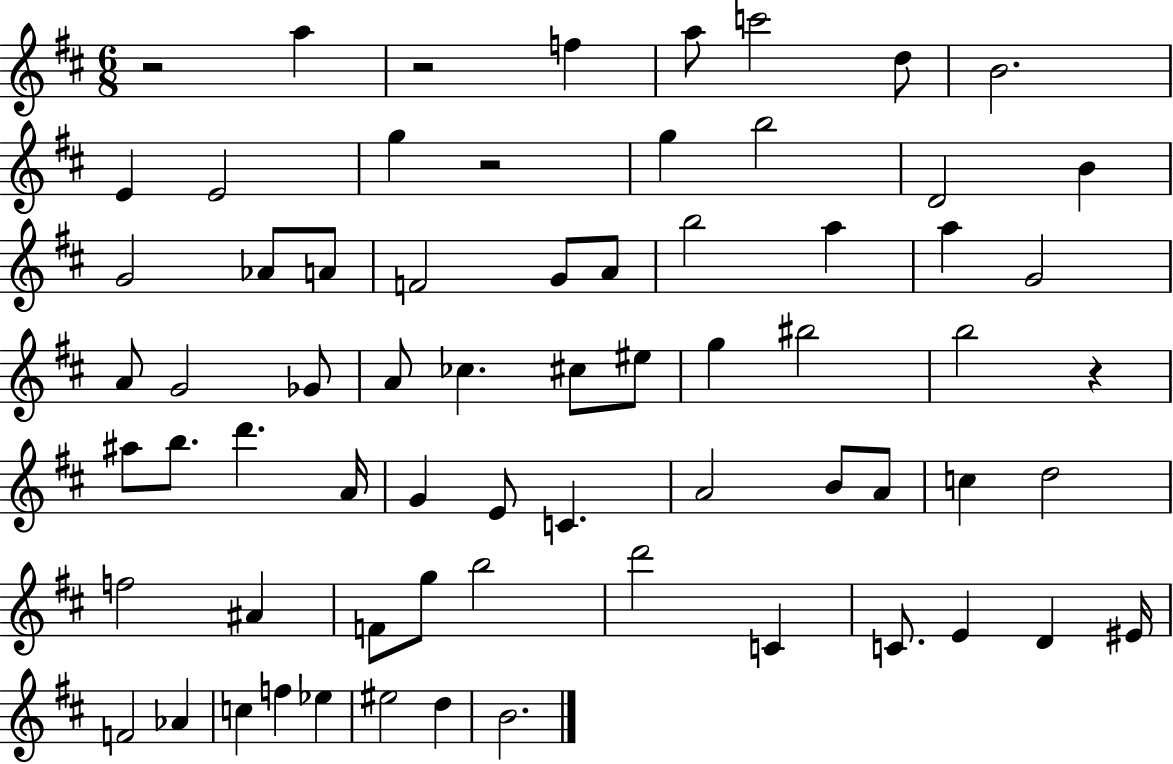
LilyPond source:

{
  \clef treble
  \numericTimeSignature
  \time 6/8
  \key d \major
  r2 a''4 | r2 f''4 | a''8 c'''2 d''8 | b'2. | \break e'4 e'2 | g''4 r2 | g''4 b''2 | d'2 b'4 | \break g'2 aes'8 a'8 | f'2 g'8 a'8 | b''2 a''4 | a''4 g'2 | \break a'8 g'2 ges'8 | a'8 ces''4. cis''8 eis''8 | g''4 bis''2 | b''2 r4 | \break ais''8 b''8. d'''4. a'16 | g'4 e'8 c'4. | a'2 b'8 a'8 | c''4 d''2 | \break f''2 ais'4 | f'8 g''8 b''2 | d'''2 c'4 | c'8. e'4 d'4 eis'16 | \break f'2 aes'4 | c''4 f''4 ees''4 | eis''2 d''4 | b'2. | \break \bar "|."
}